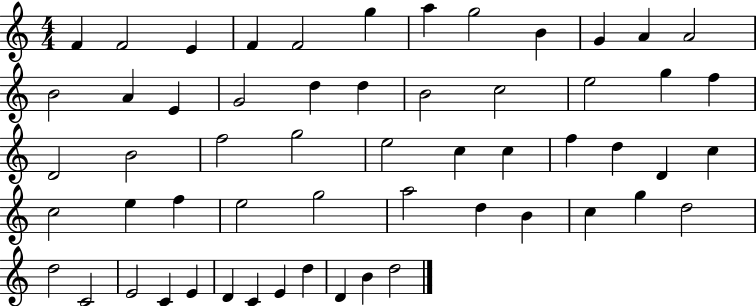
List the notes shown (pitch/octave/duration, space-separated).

F4/q F4/h E4/q F4/q F4/h G5/q A5/q G5/h B4/q G4/q A4/q A4/h B4/h A4/q E4/q G4/h D5/q D5/q B4/h C5/h E5/h G5/q F5/q D4/h B4/h F5/h G5/h E5/h C5/q C5/q F5/q D5/q D4/q C5/q C5/h E5/q F5/q E5/h G5/h A5/h D5/q B4/q C5/q G5/q D5/h D5/h C4/h E4/h C4/q E4/q D4/q C4/q E4/q D5/q D4/q B4/q D5/h